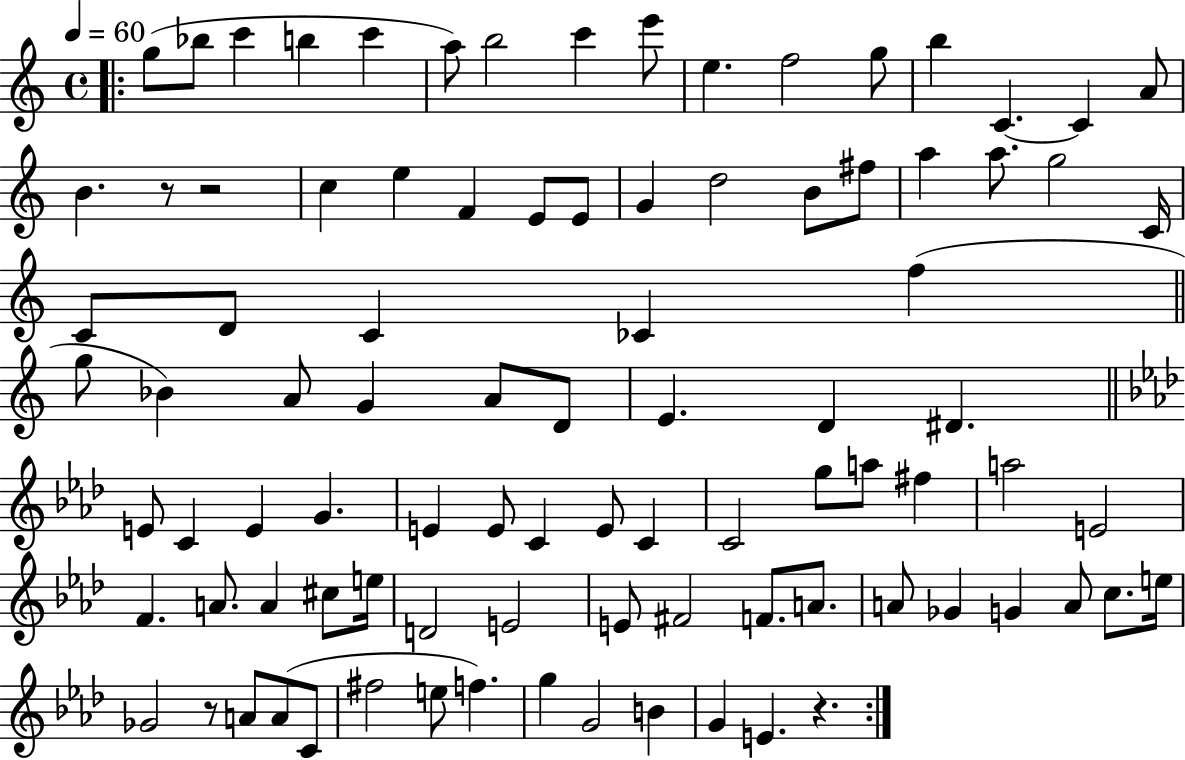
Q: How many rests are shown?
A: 4